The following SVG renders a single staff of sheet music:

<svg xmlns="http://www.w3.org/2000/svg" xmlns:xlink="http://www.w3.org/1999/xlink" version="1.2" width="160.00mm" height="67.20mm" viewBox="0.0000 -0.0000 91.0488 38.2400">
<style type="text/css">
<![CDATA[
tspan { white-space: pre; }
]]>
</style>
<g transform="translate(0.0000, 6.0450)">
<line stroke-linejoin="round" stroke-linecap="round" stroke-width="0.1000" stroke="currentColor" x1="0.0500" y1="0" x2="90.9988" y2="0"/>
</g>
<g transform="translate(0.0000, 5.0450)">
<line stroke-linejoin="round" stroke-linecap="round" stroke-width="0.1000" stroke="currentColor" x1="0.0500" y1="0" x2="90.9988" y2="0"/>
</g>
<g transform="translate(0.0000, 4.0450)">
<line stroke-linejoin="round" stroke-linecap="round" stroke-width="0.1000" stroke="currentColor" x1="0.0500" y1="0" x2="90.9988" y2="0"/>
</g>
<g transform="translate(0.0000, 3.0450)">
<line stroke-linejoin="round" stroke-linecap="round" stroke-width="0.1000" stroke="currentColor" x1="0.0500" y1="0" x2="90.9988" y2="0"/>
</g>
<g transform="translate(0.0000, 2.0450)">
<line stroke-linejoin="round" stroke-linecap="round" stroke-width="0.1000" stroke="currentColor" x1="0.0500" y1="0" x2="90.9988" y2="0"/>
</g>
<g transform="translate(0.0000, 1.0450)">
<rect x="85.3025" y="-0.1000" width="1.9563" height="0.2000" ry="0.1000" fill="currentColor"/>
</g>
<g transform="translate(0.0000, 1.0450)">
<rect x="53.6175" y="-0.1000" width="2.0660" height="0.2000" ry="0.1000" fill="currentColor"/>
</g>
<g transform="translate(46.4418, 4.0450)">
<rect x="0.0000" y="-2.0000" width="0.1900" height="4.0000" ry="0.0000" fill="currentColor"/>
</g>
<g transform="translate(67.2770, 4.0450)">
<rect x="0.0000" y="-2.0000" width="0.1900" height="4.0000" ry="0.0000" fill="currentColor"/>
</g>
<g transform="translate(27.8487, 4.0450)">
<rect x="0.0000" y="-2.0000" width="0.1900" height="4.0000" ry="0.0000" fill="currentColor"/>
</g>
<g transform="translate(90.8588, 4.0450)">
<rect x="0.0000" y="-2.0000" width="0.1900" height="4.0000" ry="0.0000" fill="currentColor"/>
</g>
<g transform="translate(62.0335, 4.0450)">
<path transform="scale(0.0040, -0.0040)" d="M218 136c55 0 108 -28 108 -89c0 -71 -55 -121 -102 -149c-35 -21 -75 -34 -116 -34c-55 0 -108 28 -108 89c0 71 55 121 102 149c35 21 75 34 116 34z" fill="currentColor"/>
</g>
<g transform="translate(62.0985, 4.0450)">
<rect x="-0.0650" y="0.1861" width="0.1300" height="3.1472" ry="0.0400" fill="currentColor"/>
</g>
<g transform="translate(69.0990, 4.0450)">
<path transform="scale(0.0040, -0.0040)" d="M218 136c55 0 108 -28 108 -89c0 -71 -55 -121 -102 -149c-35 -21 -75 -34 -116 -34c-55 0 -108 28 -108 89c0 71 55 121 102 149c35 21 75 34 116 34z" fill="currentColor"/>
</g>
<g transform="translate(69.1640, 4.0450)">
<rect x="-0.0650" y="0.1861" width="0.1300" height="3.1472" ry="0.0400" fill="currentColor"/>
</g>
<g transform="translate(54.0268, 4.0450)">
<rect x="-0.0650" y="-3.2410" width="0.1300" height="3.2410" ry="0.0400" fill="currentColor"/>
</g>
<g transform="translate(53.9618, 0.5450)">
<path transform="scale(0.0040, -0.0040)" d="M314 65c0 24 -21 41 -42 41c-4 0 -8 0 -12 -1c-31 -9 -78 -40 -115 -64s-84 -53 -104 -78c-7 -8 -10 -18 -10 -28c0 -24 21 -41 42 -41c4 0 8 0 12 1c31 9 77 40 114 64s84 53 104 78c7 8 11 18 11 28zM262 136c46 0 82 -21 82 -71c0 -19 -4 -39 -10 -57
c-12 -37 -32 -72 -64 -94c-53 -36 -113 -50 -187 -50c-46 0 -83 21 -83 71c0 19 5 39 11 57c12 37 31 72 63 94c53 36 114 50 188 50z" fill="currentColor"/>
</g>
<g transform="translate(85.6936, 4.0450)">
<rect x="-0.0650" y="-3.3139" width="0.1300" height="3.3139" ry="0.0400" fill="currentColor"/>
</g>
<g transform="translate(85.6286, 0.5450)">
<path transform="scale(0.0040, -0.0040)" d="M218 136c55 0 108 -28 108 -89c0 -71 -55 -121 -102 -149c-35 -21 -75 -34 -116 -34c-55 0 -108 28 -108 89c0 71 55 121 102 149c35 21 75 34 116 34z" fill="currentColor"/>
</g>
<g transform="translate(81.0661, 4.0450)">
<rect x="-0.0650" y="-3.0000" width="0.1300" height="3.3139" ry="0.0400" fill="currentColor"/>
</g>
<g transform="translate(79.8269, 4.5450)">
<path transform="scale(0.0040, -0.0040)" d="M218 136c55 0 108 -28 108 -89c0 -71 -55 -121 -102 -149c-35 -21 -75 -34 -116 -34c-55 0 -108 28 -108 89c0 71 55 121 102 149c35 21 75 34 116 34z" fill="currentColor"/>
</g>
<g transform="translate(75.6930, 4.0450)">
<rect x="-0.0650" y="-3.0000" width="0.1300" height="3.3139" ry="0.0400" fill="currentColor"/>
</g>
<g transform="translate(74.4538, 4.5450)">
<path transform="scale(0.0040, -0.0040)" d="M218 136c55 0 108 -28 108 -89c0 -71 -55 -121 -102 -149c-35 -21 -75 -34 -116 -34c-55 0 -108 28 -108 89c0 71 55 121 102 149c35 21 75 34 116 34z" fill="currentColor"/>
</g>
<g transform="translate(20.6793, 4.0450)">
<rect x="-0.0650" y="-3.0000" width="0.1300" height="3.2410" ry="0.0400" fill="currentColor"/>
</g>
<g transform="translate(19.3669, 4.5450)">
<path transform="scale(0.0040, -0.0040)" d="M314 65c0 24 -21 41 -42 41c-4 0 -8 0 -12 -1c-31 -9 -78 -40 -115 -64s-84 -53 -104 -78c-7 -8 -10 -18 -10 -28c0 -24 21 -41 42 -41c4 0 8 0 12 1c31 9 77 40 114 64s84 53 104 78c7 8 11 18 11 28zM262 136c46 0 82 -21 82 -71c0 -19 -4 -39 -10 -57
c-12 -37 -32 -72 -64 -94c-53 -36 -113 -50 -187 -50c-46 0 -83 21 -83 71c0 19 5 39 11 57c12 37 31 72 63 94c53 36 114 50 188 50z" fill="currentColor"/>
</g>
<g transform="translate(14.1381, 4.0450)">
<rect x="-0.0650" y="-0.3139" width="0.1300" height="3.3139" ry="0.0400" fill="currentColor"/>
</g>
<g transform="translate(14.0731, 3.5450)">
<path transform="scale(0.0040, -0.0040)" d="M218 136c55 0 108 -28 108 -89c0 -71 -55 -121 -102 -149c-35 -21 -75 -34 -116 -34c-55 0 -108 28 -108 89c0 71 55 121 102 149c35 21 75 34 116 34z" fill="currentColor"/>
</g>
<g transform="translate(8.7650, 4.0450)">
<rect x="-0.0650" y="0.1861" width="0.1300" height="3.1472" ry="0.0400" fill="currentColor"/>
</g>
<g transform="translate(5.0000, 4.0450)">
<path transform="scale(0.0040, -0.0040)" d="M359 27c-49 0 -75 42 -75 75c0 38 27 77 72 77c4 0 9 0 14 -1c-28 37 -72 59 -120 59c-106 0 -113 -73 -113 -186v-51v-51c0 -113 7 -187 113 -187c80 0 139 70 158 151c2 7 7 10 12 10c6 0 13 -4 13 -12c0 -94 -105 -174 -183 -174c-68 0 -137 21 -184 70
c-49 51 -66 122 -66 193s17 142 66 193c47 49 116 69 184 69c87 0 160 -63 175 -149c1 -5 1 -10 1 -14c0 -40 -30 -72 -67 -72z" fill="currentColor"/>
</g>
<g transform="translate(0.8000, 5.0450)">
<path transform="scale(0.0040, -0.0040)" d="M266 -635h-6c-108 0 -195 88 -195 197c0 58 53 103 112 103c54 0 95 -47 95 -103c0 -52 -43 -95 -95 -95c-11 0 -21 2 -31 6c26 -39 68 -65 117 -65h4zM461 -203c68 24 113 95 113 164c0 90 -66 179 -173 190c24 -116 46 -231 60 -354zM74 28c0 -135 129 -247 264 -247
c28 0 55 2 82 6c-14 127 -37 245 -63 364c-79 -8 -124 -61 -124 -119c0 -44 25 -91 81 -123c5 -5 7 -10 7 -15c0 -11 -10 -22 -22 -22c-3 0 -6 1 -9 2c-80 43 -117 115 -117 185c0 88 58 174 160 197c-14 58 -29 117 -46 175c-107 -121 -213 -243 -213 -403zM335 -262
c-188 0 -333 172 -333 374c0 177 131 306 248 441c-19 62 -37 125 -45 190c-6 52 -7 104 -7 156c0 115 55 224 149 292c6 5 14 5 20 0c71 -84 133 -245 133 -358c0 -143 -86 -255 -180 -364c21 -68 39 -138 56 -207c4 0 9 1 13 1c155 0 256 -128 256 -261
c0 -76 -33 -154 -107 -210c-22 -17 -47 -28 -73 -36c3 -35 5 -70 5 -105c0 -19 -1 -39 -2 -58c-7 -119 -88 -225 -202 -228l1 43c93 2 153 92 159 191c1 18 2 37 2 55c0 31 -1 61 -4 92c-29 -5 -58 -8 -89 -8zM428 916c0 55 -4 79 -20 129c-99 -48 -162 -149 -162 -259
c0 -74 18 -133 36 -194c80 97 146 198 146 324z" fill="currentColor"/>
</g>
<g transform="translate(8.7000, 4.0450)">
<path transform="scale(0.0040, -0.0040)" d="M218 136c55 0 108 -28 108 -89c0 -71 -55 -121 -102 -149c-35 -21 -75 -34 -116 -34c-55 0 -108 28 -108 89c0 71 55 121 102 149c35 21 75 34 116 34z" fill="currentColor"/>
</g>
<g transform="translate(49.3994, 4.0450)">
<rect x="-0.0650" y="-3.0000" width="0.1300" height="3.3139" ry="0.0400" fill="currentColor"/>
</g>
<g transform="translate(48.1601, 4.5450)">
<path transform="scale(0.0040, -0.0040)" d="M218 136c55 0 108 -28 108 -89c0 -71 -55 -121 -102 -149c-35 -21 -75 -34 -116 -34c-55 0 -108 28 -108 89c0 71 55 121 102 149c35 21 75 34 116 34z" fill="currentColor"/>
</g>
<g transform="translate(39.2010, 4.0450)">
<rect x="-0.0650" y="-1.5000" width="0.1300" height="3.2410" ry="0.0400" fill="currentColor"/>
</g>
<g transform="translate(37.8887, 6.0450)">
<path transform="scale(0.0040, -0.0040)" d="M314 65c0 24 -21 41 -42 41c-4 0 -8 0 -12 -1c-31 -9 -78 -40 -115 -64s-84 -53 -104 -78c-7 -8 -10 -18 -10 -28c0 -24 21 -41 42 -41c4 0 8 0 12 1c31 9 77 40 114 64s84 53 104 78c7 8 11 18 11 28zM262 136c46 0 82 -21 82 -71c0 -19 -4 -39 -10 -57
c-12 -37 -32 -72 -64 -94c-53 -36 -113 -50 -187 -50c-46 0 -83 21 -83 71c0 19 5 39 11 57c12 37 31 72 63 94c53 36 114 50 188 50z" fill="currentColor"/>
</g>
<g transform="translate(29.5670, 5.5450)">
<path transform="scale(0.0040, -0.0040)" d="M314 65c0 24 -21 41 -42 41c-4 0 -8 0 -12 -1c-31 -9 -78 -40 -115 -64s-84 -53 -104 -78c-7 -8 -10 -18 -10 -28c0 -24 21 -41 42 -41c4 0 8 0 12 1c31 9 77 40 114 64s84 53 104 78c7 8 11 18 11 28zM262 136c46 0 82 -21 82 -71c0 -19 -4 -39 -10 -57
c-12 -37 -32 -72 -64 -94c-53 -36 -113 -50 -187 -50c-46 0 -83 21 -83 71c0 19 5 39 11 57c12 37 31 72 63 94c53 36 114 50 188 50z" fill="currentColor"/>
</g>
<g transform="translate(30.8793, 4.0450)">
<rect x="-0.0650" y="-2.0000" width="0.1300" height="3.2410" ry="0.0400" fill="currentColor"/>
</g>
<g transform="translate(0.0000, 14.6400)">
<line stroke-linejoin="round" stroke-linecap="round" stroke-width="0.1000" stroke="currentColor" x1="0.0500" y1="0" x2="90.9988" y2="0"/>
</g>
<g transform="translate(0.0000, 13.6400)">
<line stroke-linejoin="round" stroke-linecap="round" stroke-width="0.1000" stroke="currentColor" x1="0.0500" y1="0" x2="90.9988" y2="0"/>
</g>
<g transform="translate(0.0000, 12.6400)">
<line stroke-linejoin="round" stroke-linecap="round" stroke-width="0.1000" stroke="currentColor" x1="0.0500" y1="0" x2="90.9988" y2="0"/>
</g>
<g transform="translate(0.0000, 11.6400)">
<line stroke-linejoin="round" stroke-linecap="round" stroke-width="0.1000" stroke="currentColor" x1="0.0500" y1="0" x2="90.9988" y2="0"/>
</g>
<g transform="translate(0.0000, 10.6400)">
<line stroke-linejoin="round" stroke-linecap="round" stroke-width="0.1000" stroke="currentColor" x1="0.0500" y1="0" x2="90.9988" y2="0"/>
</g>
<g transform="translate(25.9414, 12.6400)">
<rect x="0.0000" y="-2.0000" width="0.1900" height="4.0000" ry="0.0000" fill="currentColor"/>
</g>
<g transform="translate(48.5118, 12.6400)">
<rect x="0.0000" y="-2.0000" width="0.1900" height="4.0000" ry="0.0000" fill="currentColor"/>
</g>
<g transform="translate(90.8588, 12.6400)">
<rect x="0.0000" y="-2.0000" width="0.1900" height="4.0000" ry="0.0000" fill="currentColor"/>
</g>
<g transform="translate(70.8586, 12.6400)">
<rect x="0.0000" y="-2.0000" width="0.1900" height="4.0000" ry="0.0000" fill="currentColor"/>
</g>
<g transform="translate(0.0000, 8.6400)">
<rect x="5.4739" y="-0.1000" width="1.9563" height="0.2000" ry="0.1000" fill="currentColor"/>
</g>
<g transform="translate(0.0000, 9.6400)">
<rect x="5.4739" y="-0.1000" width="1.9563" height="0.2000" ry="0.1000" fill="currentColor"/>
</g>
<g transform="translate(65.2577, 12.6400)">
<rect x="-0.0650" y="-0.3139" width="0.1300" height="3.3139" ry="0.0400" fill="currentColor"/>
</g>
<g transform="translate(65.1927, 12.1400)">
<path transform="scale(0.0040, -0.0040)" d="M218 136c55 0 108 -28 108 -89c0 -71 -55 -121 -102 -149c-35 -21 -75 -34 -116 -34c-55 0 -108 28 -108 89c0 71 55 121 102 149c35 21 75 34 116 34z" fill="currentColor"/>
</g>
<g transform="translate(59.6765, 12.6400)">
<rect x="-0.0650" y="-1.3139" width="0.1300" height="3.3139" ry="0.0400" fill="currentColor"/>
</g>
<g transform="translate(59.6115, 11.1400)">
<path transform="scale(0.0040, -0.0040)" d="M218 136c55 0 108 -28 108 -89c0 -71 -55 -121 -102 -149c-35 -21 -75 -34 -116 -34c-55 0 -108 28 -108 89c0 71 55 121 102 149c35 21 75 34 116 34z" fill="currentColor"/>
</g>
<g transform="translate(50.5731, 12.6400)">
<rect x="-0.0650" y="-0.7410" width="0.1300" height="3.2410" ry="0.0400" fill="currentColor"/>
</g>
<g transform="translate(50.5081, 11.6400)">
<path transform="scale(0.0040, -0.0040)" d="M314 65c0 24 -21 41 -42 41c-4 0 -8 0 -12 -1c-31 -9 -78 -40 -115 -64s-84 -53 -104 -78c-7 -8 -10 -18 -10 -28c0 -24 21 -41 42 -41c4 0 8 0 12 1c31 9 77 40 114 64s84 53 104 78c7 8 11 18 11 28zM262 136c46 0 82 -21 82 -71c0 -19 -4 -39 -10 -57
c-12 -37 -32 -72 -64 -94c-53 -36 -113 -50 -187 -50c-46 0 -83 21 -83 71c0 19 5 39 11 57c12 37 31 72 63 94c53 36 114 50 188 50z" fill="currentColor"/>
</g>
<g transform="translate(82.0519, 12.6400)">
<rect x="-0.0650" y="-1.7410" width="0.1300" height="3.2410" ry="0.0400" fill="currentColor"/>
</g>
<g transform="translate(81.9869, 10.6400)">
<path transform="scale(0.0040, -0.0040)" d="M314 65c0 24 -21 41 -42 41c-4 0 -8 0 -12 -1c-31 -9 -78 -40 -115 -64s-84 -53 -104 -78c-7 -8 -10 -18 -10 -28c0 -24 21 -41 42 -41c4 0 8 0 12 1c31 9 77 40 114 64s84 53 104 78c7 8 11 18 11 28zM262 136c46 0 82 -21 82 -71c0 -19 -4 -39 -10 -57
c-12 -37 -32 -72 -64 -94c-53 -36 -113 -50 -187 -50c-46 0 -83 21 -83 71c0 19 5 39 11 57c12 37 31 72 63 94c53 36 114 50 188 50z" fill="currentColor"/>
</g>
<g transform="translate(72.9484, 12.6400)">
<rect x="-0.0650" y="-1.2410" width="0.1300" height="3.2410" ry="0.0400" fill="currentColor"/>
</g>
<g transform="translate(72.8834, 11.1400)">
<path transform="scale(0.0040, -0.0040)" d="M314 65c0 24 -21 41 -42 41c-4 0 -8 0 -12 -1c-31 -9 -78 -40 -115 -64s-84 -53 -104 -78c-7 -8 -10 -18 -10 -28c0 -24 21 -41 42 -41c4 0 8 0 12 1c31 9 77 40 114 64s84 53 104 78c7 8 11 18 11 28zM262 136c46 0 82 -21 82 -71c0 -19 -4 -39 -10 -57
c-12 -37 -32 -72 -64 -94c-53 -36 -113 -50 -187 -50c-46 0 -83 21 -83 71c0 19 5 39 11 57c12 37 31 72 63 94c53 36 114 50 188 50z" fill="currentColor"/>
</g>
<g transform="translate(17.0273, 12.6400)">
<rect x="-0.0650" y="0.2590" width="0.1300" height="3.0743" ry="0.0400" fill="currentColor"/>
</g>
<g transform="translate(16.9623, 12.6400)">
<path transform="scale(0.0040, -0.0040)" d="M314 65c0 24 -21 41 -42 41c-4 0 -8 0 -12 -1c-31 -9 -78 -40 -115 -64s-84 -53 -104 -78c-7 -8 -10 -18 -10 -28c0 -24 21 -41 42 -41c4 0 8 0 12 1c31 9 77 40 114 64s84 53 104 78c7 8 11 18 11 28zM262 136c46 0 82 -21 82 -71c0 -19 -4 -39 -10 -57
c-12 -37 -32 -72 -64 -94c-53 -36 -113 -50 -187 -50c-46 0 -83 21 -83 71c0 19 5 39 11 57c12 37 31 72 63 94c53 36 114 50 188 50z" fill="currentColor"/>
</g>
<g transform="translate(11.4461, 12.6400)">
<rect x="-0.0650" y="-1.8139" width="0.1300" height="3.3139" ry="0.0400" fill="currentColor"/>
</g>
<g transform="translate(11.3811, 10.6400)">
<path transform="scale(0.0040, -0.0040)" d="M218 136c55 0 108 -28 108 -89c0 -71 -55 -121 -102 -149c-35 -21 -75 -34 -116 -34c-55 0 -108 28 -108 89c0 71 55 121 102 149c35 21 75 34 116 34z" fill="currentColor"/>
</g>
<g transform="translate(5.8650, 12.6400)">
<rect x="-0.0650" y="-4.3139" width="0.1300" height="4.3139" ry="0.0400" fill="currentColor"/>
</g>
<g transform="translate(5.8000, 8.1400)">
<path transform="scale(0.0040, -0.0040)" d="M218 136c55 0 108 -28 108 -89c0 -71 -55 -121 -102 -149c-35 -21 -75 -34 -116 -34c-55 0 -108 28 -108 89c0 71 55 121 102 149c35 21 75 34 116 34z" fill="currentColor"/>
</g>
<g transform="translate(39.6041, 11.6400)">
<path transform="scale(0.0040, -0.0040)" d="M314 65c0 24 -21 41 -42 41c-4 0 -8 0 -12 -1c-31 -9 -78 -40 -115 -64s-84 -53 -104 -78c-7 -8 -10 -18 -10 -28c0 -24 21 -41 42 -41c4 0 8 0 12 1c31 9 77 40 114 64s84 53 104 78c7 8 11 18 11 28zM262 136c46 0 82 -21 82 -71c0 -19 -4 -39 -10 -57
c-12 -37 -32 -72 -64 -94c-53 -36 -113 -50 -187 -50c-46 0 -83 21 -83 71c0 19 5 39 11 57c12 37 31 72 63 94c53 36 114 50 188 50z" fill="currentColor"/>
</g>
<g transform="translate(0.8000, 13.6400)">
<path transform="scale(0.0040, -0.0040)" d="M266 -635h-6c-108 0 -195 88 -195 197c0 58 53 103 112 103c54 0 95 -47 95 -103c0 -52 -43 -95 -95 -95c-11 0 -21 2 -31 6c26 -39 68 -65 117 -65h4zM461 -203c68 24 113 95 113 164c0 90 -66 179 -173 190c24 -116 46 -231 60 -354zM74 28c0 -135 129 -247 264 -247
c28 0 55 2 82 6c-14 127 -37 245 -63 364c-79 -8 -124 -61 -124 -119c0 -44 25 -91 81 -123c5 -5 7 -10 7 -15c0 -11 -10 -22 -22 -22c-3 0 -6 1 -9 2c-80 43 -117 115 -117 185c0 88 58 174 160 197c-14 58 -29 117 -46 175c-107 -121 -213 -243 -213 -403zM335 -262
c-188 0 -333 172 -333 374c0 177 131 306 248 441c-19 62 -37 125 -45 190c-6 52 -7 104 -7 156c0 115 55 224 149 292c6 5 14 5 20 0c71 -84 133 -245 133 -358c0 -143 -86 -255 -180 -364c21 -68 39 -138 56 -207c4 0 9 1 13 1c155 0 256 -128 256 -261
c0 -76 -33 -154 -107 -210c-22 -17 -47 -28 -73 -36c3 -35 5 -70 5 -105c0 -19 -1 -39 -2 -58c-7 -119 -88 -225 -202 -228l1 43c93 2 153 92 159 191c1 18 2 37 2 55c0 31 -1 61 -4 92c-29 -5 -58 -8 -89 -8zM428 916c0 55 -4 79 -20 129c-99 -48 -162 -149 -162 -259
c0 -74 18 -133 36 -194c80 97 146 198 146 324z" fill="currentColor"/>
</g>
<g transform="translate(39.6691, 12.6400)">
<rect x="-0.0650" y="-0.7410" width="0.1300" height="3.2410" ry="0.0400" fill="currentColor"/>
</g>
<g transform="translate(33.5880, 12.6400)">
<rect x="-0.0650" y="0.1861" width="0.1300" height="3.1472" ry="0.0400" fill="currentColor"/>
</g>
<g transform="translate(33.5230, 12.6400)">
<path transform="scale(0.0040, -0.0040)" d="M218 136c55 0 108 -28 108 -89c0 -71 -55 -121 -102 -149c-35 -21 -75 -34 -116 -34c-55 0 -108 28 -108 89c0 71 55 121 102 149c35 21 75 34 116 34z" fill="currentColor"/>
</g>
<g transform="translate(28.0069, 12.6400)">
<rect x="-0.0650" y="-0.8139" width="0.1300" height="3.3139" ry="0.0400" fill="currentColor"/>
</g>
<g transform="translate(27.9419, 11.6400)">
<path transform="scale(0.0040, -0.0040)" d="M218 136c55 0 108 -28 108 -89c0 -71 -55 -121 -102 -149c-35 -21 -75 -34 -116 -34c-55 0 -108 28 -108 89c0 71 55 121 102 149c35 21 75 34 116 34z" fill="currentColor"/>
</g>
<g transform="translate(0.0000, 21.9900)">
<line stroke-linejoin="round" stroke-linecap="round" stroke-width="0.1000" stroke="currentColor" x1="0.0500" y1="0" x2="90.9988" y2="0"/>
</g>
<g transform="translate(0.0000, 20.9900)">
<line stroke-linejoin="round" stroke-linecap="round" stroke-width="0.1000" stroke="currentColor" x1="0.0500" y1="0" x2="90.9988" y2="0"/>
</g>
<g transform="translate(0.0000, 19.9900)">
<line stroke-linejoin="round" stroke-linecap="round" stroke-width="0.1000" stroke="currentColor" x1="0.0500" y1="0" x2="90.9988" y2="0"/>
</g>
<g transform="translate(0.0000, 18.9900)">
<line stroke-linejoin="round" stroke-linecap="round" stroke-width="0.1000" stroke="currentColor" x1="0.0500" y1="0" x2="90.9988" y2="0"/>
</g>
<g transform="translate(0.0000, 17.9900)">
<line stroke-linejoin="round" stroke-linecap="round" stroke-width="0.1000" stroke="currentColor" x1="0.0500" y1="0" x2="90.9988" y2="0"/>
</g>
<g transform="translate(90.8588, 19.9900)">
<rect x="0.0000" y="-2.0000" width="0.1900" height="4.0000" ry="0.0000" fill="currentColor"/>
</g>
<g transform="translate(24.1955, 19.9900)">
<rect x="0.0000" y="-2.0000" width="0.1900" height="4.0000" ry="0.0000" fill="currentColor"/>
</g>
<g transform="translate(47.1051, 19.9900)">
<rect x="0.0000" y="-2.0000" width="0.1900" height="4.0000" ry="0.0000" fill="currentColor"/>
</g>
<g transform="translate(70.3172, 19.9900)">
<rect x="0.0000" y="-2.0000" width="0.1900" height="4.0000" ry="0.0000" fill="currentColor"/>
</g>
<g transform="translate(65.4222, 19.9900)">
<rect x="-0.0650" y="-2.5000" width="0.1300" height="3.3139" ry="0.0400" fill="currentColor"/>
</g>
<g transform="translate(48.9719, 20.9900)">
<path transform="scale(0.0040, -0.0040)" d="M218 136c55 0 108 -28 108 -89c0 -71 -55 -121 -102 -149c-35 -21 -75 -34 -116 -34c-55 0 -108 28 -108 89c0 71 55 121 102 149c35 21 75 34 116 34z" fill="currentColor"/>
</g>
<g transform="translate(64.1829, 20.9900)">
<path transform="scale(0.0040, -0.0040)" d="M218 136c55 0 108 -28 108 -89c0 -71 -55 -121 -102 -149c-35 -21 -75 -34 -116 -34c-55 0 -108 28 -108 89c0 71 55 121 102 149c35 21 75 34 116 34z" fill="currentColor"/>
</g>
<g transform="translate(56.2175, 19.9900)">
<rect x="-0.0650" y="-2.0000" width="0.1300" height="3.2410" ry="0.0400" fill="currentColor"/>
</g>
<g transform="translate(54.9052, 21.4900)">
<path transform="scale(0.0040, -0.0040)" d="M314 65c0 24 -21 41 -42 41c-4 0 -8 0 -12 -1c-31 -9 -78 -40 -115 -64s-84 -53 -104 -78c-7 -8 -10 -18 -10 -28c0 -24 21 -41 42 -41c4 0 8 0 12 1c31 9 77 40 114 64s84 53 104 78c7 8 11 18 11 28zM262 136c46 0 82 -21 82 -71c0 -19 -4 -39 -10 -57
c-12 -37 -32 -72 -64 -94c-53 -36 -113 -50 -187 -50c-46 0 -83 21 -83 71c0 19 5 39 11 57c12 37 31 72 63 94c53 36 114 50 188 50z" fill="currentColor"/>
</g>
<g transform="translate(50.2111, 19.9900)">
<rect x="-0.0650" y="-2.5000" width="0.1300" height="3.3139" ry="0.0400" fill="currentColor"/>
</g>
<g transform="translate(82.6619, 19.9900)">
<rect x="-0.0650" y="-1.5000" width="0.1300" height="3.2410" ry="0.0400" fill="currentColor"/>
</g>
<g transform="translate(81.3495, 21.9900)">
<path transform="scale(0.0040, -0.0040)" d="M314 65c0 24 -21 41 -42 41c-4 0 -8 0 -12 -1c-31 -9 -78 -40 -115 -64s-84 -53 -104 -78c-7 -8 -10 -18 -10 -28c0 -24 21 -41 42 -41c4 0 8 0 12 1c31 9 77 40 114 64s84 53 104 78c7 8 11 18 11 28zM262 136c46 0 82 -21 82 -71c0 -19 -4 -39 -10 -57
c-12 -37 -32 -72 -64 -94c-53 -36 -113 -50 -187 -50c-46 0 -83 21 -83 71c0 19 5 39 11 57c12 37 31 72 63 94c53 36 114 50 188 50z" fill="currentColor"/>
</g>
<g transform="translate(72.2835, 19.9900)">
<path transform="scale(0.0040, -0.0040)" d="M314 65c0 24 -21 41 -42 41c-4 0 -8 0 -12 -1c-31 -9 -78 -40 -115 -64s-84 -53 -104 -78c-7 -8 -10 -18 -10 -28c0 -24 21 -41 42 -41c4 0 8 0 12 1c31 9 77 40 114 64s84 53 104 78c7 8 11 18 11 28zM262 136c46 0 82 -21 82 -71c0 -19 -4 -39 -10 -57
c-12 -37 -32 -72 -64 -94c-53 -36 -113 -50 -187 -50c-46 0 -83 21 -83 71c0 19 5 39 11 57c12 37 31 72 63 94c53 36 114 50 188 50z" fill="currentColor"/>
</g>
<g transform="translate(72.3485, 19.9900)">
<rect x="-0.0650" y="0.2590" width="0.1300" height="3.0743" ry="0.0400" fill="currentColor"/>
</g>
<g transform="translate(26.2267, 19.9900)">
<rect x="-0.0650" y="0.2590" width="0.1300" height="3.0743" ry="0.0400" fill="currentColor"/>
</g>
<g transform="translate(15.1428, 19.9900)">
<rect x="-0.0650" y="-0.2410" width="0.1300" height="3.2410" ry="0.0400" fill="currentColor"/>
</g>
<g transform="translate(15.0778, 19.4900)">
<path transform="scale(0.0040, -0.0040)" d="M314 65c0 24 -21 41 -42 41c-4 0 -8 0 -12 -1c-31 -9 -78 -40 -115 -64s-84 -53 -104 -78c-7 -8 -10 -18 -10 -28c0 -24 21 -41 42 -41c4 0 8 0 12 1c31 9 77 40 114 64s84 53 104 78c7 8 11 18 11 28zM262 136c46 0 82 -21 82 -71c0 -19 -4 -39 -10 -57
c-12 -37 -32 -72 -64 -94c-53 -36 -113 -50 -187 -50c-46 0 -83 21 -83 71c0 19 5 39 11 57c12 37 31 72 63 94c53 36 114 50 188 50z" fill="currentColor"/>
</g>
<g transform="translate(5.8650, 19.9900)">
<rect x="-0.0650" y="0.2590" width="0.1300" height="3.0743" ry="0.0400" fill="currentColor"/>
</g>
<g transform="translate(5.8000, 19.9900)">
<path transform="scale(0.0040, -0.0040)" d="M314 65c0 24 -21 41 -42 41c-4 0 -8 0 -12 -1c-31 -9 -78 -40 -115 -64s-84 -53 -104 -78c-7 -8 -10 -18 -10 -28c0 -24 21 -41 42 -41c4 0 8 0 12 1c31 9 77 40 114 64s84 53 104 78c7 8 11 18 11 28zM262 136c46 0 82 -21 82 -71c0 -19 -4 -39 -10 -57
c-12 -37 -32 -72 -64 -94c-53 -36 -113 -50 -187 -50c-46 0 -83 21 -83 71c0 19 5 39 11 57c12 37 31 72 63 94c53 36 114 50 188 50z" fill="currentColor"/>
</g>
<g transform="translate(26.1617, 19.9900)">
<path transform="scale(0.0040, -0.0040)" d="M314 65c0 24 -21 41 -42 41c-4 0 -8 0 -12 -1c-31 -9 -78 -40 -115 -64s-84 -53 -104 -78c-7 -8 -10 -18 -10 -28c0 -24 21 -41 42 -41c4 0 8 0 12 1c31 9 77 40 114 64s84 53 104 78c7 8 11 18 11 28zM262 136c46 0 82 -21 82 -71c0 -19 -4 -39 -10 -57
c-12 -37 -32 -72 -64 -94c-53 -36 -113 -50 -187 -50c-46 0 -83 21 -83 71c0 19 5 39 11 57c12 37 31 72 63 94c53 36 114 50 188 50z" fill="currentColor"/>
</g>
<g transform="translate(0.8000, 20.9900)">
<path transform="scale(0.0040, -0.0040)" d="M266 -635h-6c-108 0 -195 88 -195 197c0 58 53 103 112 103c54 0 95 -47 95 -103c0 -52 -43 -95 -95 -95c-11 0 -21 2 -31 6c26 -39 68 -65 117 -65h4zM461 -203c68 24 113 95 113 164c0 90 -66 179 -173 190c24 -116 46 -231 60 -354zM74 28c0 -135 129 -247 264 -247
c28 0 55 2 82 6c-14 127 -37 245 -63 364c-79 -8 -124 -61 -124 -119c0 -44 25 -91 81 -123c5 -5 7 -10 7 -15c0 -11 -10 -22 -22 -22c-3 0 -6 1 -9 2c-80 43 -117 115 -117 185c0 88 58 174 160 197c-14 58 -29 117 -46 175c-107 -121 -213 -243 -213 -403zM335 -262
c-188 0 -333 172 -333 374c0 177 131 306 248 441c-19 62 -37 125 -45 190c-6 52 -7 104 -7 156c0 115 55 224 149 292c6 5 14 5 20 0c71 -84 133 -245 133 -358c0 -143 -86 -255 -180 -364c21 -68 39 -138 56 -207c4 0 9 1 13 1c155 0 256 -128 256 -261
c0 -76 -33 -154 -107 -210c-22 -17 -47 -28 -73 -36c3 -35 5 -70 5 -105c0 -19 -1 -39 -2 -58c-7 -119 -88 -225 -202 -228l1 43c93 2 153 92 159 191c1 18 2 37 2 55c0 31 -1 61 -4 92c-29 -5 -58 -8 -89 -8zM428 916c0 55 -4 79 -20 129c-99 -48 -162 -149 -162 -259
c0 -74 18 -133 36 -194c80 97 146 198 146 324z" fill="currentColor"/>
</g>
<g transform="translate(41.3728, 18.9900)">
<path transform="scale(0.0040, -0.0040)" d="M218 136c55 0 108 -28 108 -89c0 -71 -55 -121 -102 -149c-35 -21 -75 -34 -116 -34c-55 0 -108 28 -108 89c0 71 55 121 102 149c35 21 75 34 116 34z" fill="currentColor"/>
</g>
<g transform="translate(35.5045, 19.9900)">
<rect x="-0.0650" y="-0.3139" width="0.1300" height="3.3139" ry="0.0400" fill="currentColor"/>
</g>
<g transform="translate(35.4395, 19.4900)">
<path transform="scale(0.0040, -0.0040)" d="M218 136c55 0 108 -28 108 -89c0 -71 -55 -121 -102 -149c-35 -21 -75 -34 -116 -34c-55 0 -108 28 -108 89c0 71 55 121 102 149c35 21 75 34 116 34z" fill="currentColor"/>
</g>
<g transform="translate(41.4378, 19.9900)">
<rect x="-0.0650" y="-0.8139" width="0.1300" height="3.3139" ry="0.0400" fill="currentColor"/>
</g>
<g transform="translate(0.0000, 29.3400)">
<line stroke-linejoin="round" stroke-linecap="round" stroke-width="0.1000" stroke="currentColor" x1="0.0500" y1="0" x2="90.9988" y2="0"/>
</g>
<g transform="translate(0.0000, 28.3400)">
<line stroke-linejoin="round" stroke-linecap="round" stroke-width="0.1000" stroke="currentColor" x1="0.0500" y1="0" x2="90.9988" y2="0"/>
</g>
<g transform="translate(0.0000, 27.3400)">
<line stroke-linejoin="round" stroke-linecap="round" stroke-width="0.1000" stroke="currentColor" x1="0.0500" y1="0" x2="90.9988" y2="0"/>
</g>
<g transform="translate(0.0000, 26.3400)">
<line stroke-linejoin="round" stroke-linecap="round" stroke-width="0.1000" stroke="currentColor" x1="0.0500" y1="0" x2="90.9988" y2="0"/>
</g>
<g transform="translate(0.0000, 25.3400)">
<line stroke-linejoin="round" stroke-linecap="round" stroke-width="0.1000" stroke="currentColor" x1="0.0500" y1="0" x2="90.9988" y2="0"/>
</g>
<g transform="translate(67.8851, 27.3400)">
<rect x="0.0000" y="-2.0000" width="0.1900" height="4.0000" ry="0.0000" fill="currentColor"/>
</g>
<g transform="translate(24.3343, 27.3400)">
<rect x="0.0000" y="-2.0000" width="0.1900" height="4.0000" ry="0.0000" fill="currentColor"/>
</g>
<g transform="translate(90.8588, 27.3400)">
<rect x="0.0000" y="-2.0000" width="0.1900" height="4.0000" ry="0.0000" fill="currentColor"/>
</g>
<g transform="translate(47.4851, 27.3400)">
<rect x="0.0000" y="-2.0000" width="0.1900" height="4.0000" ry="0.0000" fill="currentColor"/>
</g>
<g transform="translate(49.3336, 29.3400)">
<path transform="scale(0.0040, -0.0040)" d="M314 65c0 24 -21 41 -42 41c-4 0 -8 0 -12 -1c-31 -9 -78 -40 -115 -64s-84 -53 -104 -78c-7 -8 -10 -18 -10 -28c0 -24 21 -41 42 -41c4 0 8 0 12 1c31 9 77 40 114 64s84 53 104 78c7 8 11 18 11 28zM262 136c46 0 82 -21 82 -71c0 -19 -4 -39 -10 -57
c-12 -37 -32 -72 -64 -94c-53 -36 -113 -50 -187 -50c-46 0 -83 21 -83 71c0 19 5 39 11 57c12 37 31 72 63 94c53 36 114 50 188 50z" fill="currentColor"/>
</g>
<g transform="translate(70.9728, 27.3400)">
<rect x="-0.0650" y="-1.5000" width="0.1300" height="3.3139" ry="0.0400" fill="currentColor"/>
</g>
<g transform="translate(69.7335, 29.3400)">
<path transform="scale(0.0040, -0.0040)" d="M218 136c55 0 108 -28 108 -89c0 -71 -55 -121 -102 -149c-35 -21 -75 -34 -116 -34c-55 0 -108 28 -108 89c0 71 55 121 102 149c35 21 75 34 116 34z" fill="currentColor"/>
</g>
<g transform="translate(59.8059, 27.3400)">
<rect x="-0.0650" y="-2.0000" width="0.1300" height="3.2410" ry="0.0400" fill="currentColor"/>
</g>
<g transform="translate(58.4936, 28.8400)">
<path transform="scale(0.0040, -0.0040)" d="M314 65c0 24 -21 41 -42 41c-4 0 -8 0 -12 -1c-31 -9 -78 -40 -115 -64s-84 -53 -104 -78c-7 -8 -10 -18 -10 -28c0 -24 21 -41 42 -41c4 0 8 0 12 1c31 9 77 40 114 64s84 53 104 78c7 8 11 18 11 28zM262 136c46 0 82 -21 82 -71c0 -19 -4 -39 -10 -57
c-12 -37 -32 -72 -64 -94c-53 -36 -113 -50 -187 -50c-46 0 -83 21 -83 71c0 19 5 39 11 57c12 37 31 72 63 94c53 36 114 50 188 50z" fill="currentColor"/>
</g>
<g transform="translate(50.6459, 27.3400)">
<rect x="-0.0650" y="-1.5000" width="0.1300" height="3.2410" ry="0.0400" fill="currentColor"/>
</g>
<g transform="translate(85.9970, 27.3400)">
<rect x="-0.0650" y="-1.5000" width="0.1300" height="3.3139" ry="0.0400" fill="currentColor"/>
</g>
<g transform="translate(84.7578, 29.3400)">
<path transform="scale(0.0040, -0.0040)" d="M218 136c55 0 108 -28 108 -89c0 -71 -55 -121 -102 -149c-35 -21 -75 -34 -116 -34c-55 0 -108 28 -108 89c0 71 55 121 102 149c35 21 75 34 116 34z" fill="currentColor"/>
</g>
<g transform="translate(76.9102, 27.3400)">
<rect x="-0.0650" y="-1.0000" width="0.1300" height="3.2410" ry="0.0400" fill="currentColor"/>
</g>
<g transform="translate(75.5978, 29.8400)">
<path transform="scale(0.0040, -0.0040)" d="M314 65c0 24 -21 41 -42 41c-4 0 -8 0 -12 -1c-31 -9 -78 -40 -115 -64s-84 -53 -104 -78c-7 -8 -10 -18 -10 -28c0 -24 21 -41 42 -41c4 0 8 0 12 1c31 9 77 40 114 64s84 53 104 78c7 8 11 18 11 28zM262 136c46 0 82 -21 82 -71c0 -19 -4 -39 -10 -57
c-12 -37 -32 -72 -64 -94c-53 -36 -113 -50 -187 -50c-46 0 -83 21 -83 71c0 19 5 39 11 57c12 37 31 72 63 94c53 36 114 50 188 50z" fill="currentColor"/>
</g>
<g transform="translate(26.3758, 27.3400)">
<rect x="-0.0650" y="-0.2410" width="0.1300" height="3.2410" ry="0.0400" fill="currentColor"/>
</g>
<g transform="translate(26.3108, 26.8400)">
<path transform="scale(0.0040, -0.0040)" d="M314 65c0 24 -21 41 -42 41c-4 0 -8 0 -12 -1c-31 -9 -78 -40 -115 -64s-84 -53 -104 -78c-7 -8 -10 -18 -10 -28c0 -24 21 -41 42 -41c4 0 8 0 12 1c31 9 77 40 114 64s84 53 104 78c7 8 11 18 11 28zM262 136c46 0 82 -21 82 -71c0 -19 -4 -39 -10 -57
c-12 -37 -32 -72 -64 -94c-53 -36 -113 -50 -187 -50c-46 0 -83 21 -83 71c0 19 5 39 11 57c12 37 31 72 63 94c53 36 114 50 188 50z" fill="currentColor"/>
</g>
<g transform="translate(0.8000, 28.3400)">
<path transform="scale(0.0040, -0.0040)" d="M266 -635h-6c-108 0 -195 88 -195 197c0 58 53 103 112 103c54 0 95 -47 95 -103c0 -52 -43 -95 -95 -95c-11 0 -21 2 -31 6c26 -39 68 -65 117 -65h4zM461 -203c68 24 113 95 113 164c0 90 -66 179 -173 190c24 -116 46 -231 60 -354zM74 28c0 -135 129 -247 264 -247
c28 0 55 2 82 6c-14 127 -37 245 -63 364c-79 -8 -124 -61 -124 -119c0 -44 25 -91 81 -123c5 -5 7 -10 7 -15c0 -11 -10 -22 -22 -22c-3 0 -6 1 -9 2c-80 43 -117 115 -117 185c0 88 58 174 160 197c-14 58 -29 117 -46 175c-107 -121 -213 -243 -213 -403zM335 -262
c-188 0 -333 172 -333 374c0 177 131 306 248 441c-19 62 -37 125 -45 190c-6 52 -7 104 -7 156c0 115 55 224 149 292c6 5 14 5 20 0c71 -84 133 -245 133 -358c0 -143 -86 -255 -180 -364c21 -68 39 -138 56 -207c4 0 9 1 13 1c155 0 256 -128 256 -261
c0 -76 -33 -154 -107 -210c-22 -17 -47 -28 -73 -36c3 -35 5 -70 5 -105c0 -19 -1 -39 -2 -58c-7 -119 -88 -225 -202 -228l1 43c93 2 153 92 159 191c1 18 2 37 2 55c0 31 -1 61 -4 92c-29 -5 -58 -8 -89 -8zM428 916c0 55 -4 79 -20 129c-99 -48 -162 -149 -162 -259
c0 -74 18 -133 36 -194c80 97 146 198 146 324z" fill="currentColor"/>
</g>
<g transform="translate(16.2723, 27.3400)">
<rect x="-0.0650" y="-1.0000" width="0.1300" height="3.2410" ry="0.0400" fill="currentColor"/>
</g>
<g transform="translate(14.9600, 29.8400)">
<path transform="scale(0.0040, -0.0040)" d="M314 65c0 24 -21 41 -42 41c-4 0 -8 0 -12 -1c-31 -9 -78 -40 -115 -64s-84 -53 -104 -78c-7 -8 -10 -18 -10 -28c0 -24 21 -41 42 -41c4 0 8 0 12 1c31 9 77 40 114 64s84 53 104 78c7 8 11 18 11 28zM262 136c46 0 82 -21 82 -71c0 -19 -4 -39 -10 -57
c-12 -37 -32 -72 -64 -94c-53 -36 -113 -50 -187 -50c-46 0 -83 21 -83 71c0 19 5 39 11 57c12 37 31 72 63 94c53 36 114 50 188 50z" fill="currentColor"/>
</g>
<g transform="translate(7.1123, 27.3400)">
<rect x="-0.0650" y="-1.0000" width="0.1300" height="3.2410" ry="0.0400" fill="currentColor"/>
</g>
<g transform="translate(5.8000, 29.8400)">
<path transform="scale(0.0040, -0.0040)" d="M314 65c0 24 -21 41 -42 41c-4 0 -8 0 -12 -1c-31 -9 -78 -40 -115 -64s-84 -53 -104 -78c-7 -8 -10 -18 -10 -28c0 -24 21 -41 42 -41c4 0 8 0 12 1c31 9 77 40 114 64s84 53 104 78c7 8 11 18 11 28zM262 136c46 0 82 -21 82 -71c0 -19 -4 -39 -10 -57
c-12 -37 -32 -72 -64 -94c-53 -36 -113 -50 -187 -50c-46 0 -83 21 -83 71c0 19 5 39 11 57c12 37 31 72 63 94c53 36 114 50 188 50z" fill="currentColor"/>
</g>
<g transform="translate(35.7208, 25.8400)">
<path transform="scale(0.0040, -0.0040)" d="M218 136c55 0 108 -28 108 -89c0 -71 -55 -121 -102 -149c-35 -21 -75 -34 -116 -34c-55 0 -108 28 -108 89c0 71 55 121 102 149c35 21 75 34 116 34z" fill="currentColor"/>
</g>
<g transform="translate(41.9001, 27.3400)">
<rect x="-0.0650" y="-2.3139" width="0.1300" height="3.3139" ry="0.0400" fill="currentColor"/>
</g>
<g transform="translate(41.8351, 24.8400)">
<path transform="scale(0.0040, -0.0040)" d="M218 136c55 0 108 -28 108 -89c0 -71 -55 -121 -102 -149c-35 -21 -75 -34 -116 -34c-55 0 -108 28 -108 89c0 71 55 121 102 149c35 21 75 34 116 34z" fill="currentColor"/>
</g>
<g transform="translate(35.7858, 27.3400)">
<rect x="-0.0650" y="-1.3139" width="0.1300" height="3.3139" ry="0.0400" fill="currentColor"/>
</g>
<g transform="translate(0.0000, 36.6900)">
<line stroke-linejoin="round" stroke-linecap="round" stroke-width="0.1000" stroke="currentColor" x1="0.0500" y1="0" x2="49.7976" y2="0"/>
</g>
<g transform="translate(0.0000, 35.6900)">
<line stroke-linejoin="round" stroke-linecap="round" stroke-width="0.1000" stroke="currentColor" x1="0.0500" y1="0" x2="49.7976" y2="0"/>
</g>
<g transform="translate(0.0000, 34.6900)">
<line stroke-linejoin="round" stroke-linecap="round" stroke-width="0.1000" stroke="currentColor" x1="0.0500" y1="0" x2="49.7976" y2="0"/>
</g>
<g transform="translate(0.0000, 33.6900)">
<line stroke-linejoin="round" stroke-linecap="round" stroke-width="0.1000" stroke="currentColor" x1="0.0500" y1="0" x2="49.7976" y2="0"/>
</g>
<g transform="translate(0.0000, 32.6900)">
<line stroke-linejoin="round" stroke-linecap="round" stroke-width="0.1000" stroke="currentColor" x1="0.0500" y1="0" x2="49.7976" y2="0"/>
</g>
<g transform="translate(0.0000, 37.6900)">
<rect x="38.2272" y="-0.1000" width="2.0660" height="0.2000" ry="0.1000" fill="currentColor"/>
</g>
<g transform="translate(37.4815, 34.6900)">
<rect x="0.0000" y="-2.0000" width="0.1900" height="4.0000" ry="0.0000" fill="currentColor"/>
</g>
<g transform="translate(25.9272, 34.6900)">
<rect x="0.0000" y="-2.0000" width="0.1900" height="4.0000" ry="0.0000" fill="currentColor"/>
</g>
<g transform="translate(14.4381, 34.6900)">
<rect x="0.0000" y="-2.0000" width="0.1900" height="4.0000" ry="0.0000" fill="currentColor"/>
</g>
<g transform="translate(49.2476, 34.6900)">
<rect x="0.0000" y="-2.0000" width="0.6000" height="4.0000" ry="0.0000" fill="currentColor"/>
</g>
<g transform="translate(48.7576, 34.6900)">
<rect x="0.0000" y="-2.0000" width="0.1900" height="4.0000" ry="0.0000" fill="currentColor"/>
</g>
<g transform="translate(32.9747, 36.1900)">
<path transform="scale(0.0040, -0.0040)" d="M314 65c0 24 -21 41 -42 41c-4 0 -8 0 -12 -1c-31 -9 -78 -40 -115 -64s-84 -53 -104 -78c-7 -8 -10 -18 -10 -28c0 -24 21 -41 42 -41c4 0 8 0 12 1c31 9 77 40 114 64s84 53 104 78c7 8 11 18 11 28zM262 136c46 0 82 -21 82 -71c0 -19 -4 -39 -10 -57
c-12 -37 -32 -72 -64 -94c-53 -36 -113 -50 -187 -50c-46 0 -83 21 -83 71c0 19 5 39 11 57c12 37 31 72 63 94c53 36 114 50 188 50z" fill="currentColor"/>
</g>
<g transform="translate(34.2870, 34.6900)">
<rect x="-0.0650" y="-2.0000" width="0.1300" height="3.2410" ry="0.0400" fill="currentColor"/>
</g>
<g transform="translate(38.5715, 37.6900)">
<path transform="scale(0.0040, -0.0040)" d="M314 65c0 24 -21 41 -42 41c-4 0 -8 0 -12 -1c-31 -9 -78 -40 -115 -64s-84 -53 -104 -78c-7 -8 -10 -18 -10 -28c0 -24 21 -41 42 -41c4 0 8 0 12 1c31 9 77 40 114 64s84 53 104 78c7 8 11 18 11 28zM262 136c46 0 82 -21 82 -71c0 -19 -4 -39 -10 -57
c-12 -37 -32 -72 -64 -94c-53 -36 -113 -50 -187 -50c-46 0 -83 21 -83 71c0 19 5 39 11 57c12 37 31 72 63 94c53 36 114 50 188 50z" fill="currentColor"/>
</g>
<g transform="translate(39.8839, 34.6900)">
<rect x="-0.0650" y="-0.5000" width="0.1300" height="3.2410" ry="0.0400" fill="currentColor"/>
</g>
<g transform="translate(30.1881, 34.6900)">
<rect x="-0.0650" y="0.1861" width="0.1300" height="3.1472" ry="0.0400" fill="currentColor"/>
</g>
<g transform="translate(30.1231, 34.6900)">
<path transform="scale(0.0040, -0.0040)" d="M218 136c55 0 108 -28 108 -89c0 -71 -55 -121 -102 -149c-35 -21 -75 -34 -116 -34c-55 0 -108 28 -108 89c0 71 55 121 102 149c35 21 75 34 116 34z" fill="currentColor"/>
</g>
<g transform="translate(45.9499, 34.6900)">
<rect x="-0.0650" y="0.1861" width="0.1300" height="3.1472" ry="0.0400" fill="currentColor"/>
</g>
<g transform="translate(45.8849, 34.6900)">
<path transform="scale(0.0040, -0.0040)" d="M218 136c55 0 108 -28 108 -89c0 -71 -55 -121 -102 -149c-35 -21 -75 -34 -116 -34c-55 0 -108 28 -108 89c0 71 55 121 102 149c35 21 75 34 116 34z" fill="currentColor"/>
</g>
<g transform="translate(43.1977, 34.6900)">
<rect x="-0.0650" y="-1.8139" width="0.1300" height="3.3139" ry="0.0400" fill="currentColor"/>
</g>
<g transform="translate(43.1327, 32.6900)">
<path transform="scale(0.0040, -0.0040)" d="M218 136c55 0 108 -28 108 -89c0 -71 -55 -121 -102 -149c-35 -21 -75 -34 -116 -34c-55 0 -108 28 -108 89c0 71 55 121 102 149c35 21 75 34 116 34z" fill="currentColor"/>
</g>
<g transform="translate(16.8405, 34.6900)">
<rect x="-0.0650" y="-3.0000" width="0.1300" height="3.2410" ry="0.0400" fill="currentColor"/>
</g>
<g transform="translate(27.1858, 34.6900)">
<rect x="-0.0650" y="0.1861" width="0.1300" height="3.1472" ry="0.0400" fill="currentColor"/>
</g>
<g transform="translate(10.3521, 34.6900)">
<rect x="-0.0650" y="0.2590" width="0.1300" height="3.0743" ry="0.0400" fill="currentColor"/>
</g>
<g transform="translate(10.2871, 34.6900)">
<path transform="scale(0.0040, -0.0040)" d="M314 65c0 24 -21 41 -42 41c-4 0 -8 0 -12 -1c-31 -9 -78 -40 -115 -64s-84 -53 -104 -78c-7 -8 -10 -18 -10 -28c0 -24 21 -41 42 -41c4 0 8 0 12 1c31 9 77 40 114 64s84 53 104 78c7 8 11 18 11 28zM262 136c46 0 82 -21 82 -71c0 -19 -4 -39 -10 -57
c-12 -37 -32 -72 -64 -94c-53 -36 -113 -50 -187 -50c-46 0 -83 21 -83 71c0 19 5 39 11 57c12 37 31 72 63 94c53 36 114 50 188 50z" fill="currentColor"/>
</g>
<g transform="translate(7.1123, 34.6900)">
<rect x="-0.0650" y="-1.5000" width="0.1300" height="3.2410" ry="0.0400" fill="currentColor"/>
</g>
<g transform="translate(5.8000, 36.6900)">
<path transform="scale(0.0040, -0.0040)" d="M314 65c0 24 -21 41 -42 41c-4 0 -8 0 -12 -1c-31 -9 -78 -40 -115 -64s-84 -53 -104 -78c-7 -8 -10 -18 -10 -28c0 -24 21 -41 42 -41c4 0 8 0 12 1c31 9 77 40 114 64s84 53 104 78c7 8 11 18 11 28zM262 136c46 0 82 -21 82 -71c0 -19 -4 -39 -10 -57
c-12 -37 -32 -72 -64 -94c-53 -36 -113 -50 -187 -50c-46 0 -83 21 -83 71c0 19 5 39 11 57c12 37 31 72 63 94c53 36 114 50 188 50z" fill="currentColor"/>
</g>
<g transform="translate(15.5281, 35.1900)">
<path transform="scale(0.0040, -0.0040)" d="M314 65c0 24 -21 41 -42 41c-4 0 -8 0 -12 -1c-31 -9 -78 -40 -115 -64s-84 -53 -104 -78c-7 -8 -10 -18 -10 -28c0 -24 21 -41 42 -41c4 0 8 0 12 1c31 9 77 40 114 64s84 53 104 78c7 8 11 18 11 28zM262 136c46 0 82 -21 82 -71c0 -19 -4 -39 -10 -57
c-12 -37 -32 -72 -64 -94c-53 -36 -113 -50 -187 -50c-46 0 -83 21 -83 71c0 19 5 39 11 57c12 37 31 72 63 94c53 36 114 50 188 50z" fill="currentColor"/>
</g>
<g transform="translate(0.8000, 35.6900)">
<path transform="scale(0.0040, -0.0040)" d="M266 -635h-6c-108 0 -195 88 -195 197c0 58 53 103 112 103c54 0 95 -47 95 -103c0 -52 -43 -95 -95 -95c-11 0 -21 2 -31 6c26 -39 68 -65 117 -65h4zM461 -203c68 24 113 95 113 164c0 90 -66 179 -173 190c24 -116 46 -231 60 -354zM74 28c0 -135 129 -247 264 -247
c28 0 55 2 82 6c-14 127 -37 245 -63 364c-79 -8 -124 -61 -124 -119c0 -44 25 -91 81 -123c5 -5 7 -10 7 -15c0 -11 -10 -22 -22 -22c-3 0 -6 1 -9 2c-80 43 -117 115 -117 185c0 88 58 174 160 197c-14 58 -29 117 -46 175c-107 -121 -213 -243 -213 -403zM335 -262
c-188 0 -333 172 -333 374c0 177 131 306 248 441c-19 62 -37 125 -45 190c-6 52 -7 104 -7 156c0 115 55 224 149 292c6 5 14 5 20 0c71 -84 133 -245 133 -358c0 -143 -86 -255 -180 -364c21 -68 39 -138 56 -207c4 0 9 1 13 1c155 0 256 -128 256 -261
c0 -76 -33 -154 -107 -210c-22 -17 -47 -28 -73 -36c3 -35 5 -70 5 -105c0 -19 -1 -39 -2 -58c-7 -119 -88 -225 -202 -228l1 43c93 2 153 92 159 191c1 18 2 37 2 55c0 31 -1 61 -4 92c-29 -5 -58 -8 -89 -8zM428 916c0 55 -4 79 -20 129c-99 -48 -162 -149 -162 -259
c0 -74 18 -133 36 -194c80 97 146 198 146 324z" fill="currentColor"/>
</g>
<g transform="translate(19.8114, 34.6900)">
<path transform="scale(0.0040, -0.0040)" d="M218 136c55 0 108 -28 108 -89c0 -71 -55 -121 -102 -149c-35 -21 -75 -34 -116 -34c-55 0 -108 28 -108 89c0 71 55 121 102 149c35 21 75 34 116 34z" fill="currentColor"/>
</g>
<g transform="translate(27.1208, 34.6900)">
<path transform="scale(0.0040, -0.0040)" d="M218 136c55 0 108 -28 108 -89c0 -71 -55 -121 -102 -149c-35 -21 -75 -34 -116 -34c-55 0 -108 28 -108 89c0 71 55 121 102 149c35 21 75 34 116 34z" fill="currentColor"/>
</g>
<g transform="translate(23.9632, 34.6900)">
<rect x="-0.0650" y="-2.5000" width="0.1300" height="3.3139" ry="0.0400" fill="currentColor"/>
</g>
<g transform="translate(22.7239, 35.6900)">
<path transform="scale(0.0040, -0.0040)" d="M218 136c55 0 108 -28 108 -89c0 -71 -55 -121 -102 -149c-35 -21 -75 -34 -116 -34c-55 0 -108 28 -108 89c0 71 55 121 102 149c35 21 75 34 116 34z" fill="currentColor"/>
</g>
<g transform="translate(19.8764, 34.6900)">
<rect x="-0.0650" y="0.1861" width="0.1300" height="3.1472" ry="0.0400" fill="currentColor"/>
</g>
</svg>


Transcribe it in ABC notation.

X:1
T:
M:C
L:1/8
K:C
B2 c2 A4 | F4 E4 | A2 b4 B2 | B2 A2 A2 b2 |
d'2 f2 B4 | d2 B2 d4 | d4 e2 c2 | e4 f4 |
B4 c4 | B4 c2 d2 | G2 F4 G2 | B4 E4 |
D4 D4 | c4 e2 g2 | E4 F4 | E2 D4 E2 |
E4 B4 | A4 B2 G2 | B2 B2 F4 | C4 f2 B2 |]